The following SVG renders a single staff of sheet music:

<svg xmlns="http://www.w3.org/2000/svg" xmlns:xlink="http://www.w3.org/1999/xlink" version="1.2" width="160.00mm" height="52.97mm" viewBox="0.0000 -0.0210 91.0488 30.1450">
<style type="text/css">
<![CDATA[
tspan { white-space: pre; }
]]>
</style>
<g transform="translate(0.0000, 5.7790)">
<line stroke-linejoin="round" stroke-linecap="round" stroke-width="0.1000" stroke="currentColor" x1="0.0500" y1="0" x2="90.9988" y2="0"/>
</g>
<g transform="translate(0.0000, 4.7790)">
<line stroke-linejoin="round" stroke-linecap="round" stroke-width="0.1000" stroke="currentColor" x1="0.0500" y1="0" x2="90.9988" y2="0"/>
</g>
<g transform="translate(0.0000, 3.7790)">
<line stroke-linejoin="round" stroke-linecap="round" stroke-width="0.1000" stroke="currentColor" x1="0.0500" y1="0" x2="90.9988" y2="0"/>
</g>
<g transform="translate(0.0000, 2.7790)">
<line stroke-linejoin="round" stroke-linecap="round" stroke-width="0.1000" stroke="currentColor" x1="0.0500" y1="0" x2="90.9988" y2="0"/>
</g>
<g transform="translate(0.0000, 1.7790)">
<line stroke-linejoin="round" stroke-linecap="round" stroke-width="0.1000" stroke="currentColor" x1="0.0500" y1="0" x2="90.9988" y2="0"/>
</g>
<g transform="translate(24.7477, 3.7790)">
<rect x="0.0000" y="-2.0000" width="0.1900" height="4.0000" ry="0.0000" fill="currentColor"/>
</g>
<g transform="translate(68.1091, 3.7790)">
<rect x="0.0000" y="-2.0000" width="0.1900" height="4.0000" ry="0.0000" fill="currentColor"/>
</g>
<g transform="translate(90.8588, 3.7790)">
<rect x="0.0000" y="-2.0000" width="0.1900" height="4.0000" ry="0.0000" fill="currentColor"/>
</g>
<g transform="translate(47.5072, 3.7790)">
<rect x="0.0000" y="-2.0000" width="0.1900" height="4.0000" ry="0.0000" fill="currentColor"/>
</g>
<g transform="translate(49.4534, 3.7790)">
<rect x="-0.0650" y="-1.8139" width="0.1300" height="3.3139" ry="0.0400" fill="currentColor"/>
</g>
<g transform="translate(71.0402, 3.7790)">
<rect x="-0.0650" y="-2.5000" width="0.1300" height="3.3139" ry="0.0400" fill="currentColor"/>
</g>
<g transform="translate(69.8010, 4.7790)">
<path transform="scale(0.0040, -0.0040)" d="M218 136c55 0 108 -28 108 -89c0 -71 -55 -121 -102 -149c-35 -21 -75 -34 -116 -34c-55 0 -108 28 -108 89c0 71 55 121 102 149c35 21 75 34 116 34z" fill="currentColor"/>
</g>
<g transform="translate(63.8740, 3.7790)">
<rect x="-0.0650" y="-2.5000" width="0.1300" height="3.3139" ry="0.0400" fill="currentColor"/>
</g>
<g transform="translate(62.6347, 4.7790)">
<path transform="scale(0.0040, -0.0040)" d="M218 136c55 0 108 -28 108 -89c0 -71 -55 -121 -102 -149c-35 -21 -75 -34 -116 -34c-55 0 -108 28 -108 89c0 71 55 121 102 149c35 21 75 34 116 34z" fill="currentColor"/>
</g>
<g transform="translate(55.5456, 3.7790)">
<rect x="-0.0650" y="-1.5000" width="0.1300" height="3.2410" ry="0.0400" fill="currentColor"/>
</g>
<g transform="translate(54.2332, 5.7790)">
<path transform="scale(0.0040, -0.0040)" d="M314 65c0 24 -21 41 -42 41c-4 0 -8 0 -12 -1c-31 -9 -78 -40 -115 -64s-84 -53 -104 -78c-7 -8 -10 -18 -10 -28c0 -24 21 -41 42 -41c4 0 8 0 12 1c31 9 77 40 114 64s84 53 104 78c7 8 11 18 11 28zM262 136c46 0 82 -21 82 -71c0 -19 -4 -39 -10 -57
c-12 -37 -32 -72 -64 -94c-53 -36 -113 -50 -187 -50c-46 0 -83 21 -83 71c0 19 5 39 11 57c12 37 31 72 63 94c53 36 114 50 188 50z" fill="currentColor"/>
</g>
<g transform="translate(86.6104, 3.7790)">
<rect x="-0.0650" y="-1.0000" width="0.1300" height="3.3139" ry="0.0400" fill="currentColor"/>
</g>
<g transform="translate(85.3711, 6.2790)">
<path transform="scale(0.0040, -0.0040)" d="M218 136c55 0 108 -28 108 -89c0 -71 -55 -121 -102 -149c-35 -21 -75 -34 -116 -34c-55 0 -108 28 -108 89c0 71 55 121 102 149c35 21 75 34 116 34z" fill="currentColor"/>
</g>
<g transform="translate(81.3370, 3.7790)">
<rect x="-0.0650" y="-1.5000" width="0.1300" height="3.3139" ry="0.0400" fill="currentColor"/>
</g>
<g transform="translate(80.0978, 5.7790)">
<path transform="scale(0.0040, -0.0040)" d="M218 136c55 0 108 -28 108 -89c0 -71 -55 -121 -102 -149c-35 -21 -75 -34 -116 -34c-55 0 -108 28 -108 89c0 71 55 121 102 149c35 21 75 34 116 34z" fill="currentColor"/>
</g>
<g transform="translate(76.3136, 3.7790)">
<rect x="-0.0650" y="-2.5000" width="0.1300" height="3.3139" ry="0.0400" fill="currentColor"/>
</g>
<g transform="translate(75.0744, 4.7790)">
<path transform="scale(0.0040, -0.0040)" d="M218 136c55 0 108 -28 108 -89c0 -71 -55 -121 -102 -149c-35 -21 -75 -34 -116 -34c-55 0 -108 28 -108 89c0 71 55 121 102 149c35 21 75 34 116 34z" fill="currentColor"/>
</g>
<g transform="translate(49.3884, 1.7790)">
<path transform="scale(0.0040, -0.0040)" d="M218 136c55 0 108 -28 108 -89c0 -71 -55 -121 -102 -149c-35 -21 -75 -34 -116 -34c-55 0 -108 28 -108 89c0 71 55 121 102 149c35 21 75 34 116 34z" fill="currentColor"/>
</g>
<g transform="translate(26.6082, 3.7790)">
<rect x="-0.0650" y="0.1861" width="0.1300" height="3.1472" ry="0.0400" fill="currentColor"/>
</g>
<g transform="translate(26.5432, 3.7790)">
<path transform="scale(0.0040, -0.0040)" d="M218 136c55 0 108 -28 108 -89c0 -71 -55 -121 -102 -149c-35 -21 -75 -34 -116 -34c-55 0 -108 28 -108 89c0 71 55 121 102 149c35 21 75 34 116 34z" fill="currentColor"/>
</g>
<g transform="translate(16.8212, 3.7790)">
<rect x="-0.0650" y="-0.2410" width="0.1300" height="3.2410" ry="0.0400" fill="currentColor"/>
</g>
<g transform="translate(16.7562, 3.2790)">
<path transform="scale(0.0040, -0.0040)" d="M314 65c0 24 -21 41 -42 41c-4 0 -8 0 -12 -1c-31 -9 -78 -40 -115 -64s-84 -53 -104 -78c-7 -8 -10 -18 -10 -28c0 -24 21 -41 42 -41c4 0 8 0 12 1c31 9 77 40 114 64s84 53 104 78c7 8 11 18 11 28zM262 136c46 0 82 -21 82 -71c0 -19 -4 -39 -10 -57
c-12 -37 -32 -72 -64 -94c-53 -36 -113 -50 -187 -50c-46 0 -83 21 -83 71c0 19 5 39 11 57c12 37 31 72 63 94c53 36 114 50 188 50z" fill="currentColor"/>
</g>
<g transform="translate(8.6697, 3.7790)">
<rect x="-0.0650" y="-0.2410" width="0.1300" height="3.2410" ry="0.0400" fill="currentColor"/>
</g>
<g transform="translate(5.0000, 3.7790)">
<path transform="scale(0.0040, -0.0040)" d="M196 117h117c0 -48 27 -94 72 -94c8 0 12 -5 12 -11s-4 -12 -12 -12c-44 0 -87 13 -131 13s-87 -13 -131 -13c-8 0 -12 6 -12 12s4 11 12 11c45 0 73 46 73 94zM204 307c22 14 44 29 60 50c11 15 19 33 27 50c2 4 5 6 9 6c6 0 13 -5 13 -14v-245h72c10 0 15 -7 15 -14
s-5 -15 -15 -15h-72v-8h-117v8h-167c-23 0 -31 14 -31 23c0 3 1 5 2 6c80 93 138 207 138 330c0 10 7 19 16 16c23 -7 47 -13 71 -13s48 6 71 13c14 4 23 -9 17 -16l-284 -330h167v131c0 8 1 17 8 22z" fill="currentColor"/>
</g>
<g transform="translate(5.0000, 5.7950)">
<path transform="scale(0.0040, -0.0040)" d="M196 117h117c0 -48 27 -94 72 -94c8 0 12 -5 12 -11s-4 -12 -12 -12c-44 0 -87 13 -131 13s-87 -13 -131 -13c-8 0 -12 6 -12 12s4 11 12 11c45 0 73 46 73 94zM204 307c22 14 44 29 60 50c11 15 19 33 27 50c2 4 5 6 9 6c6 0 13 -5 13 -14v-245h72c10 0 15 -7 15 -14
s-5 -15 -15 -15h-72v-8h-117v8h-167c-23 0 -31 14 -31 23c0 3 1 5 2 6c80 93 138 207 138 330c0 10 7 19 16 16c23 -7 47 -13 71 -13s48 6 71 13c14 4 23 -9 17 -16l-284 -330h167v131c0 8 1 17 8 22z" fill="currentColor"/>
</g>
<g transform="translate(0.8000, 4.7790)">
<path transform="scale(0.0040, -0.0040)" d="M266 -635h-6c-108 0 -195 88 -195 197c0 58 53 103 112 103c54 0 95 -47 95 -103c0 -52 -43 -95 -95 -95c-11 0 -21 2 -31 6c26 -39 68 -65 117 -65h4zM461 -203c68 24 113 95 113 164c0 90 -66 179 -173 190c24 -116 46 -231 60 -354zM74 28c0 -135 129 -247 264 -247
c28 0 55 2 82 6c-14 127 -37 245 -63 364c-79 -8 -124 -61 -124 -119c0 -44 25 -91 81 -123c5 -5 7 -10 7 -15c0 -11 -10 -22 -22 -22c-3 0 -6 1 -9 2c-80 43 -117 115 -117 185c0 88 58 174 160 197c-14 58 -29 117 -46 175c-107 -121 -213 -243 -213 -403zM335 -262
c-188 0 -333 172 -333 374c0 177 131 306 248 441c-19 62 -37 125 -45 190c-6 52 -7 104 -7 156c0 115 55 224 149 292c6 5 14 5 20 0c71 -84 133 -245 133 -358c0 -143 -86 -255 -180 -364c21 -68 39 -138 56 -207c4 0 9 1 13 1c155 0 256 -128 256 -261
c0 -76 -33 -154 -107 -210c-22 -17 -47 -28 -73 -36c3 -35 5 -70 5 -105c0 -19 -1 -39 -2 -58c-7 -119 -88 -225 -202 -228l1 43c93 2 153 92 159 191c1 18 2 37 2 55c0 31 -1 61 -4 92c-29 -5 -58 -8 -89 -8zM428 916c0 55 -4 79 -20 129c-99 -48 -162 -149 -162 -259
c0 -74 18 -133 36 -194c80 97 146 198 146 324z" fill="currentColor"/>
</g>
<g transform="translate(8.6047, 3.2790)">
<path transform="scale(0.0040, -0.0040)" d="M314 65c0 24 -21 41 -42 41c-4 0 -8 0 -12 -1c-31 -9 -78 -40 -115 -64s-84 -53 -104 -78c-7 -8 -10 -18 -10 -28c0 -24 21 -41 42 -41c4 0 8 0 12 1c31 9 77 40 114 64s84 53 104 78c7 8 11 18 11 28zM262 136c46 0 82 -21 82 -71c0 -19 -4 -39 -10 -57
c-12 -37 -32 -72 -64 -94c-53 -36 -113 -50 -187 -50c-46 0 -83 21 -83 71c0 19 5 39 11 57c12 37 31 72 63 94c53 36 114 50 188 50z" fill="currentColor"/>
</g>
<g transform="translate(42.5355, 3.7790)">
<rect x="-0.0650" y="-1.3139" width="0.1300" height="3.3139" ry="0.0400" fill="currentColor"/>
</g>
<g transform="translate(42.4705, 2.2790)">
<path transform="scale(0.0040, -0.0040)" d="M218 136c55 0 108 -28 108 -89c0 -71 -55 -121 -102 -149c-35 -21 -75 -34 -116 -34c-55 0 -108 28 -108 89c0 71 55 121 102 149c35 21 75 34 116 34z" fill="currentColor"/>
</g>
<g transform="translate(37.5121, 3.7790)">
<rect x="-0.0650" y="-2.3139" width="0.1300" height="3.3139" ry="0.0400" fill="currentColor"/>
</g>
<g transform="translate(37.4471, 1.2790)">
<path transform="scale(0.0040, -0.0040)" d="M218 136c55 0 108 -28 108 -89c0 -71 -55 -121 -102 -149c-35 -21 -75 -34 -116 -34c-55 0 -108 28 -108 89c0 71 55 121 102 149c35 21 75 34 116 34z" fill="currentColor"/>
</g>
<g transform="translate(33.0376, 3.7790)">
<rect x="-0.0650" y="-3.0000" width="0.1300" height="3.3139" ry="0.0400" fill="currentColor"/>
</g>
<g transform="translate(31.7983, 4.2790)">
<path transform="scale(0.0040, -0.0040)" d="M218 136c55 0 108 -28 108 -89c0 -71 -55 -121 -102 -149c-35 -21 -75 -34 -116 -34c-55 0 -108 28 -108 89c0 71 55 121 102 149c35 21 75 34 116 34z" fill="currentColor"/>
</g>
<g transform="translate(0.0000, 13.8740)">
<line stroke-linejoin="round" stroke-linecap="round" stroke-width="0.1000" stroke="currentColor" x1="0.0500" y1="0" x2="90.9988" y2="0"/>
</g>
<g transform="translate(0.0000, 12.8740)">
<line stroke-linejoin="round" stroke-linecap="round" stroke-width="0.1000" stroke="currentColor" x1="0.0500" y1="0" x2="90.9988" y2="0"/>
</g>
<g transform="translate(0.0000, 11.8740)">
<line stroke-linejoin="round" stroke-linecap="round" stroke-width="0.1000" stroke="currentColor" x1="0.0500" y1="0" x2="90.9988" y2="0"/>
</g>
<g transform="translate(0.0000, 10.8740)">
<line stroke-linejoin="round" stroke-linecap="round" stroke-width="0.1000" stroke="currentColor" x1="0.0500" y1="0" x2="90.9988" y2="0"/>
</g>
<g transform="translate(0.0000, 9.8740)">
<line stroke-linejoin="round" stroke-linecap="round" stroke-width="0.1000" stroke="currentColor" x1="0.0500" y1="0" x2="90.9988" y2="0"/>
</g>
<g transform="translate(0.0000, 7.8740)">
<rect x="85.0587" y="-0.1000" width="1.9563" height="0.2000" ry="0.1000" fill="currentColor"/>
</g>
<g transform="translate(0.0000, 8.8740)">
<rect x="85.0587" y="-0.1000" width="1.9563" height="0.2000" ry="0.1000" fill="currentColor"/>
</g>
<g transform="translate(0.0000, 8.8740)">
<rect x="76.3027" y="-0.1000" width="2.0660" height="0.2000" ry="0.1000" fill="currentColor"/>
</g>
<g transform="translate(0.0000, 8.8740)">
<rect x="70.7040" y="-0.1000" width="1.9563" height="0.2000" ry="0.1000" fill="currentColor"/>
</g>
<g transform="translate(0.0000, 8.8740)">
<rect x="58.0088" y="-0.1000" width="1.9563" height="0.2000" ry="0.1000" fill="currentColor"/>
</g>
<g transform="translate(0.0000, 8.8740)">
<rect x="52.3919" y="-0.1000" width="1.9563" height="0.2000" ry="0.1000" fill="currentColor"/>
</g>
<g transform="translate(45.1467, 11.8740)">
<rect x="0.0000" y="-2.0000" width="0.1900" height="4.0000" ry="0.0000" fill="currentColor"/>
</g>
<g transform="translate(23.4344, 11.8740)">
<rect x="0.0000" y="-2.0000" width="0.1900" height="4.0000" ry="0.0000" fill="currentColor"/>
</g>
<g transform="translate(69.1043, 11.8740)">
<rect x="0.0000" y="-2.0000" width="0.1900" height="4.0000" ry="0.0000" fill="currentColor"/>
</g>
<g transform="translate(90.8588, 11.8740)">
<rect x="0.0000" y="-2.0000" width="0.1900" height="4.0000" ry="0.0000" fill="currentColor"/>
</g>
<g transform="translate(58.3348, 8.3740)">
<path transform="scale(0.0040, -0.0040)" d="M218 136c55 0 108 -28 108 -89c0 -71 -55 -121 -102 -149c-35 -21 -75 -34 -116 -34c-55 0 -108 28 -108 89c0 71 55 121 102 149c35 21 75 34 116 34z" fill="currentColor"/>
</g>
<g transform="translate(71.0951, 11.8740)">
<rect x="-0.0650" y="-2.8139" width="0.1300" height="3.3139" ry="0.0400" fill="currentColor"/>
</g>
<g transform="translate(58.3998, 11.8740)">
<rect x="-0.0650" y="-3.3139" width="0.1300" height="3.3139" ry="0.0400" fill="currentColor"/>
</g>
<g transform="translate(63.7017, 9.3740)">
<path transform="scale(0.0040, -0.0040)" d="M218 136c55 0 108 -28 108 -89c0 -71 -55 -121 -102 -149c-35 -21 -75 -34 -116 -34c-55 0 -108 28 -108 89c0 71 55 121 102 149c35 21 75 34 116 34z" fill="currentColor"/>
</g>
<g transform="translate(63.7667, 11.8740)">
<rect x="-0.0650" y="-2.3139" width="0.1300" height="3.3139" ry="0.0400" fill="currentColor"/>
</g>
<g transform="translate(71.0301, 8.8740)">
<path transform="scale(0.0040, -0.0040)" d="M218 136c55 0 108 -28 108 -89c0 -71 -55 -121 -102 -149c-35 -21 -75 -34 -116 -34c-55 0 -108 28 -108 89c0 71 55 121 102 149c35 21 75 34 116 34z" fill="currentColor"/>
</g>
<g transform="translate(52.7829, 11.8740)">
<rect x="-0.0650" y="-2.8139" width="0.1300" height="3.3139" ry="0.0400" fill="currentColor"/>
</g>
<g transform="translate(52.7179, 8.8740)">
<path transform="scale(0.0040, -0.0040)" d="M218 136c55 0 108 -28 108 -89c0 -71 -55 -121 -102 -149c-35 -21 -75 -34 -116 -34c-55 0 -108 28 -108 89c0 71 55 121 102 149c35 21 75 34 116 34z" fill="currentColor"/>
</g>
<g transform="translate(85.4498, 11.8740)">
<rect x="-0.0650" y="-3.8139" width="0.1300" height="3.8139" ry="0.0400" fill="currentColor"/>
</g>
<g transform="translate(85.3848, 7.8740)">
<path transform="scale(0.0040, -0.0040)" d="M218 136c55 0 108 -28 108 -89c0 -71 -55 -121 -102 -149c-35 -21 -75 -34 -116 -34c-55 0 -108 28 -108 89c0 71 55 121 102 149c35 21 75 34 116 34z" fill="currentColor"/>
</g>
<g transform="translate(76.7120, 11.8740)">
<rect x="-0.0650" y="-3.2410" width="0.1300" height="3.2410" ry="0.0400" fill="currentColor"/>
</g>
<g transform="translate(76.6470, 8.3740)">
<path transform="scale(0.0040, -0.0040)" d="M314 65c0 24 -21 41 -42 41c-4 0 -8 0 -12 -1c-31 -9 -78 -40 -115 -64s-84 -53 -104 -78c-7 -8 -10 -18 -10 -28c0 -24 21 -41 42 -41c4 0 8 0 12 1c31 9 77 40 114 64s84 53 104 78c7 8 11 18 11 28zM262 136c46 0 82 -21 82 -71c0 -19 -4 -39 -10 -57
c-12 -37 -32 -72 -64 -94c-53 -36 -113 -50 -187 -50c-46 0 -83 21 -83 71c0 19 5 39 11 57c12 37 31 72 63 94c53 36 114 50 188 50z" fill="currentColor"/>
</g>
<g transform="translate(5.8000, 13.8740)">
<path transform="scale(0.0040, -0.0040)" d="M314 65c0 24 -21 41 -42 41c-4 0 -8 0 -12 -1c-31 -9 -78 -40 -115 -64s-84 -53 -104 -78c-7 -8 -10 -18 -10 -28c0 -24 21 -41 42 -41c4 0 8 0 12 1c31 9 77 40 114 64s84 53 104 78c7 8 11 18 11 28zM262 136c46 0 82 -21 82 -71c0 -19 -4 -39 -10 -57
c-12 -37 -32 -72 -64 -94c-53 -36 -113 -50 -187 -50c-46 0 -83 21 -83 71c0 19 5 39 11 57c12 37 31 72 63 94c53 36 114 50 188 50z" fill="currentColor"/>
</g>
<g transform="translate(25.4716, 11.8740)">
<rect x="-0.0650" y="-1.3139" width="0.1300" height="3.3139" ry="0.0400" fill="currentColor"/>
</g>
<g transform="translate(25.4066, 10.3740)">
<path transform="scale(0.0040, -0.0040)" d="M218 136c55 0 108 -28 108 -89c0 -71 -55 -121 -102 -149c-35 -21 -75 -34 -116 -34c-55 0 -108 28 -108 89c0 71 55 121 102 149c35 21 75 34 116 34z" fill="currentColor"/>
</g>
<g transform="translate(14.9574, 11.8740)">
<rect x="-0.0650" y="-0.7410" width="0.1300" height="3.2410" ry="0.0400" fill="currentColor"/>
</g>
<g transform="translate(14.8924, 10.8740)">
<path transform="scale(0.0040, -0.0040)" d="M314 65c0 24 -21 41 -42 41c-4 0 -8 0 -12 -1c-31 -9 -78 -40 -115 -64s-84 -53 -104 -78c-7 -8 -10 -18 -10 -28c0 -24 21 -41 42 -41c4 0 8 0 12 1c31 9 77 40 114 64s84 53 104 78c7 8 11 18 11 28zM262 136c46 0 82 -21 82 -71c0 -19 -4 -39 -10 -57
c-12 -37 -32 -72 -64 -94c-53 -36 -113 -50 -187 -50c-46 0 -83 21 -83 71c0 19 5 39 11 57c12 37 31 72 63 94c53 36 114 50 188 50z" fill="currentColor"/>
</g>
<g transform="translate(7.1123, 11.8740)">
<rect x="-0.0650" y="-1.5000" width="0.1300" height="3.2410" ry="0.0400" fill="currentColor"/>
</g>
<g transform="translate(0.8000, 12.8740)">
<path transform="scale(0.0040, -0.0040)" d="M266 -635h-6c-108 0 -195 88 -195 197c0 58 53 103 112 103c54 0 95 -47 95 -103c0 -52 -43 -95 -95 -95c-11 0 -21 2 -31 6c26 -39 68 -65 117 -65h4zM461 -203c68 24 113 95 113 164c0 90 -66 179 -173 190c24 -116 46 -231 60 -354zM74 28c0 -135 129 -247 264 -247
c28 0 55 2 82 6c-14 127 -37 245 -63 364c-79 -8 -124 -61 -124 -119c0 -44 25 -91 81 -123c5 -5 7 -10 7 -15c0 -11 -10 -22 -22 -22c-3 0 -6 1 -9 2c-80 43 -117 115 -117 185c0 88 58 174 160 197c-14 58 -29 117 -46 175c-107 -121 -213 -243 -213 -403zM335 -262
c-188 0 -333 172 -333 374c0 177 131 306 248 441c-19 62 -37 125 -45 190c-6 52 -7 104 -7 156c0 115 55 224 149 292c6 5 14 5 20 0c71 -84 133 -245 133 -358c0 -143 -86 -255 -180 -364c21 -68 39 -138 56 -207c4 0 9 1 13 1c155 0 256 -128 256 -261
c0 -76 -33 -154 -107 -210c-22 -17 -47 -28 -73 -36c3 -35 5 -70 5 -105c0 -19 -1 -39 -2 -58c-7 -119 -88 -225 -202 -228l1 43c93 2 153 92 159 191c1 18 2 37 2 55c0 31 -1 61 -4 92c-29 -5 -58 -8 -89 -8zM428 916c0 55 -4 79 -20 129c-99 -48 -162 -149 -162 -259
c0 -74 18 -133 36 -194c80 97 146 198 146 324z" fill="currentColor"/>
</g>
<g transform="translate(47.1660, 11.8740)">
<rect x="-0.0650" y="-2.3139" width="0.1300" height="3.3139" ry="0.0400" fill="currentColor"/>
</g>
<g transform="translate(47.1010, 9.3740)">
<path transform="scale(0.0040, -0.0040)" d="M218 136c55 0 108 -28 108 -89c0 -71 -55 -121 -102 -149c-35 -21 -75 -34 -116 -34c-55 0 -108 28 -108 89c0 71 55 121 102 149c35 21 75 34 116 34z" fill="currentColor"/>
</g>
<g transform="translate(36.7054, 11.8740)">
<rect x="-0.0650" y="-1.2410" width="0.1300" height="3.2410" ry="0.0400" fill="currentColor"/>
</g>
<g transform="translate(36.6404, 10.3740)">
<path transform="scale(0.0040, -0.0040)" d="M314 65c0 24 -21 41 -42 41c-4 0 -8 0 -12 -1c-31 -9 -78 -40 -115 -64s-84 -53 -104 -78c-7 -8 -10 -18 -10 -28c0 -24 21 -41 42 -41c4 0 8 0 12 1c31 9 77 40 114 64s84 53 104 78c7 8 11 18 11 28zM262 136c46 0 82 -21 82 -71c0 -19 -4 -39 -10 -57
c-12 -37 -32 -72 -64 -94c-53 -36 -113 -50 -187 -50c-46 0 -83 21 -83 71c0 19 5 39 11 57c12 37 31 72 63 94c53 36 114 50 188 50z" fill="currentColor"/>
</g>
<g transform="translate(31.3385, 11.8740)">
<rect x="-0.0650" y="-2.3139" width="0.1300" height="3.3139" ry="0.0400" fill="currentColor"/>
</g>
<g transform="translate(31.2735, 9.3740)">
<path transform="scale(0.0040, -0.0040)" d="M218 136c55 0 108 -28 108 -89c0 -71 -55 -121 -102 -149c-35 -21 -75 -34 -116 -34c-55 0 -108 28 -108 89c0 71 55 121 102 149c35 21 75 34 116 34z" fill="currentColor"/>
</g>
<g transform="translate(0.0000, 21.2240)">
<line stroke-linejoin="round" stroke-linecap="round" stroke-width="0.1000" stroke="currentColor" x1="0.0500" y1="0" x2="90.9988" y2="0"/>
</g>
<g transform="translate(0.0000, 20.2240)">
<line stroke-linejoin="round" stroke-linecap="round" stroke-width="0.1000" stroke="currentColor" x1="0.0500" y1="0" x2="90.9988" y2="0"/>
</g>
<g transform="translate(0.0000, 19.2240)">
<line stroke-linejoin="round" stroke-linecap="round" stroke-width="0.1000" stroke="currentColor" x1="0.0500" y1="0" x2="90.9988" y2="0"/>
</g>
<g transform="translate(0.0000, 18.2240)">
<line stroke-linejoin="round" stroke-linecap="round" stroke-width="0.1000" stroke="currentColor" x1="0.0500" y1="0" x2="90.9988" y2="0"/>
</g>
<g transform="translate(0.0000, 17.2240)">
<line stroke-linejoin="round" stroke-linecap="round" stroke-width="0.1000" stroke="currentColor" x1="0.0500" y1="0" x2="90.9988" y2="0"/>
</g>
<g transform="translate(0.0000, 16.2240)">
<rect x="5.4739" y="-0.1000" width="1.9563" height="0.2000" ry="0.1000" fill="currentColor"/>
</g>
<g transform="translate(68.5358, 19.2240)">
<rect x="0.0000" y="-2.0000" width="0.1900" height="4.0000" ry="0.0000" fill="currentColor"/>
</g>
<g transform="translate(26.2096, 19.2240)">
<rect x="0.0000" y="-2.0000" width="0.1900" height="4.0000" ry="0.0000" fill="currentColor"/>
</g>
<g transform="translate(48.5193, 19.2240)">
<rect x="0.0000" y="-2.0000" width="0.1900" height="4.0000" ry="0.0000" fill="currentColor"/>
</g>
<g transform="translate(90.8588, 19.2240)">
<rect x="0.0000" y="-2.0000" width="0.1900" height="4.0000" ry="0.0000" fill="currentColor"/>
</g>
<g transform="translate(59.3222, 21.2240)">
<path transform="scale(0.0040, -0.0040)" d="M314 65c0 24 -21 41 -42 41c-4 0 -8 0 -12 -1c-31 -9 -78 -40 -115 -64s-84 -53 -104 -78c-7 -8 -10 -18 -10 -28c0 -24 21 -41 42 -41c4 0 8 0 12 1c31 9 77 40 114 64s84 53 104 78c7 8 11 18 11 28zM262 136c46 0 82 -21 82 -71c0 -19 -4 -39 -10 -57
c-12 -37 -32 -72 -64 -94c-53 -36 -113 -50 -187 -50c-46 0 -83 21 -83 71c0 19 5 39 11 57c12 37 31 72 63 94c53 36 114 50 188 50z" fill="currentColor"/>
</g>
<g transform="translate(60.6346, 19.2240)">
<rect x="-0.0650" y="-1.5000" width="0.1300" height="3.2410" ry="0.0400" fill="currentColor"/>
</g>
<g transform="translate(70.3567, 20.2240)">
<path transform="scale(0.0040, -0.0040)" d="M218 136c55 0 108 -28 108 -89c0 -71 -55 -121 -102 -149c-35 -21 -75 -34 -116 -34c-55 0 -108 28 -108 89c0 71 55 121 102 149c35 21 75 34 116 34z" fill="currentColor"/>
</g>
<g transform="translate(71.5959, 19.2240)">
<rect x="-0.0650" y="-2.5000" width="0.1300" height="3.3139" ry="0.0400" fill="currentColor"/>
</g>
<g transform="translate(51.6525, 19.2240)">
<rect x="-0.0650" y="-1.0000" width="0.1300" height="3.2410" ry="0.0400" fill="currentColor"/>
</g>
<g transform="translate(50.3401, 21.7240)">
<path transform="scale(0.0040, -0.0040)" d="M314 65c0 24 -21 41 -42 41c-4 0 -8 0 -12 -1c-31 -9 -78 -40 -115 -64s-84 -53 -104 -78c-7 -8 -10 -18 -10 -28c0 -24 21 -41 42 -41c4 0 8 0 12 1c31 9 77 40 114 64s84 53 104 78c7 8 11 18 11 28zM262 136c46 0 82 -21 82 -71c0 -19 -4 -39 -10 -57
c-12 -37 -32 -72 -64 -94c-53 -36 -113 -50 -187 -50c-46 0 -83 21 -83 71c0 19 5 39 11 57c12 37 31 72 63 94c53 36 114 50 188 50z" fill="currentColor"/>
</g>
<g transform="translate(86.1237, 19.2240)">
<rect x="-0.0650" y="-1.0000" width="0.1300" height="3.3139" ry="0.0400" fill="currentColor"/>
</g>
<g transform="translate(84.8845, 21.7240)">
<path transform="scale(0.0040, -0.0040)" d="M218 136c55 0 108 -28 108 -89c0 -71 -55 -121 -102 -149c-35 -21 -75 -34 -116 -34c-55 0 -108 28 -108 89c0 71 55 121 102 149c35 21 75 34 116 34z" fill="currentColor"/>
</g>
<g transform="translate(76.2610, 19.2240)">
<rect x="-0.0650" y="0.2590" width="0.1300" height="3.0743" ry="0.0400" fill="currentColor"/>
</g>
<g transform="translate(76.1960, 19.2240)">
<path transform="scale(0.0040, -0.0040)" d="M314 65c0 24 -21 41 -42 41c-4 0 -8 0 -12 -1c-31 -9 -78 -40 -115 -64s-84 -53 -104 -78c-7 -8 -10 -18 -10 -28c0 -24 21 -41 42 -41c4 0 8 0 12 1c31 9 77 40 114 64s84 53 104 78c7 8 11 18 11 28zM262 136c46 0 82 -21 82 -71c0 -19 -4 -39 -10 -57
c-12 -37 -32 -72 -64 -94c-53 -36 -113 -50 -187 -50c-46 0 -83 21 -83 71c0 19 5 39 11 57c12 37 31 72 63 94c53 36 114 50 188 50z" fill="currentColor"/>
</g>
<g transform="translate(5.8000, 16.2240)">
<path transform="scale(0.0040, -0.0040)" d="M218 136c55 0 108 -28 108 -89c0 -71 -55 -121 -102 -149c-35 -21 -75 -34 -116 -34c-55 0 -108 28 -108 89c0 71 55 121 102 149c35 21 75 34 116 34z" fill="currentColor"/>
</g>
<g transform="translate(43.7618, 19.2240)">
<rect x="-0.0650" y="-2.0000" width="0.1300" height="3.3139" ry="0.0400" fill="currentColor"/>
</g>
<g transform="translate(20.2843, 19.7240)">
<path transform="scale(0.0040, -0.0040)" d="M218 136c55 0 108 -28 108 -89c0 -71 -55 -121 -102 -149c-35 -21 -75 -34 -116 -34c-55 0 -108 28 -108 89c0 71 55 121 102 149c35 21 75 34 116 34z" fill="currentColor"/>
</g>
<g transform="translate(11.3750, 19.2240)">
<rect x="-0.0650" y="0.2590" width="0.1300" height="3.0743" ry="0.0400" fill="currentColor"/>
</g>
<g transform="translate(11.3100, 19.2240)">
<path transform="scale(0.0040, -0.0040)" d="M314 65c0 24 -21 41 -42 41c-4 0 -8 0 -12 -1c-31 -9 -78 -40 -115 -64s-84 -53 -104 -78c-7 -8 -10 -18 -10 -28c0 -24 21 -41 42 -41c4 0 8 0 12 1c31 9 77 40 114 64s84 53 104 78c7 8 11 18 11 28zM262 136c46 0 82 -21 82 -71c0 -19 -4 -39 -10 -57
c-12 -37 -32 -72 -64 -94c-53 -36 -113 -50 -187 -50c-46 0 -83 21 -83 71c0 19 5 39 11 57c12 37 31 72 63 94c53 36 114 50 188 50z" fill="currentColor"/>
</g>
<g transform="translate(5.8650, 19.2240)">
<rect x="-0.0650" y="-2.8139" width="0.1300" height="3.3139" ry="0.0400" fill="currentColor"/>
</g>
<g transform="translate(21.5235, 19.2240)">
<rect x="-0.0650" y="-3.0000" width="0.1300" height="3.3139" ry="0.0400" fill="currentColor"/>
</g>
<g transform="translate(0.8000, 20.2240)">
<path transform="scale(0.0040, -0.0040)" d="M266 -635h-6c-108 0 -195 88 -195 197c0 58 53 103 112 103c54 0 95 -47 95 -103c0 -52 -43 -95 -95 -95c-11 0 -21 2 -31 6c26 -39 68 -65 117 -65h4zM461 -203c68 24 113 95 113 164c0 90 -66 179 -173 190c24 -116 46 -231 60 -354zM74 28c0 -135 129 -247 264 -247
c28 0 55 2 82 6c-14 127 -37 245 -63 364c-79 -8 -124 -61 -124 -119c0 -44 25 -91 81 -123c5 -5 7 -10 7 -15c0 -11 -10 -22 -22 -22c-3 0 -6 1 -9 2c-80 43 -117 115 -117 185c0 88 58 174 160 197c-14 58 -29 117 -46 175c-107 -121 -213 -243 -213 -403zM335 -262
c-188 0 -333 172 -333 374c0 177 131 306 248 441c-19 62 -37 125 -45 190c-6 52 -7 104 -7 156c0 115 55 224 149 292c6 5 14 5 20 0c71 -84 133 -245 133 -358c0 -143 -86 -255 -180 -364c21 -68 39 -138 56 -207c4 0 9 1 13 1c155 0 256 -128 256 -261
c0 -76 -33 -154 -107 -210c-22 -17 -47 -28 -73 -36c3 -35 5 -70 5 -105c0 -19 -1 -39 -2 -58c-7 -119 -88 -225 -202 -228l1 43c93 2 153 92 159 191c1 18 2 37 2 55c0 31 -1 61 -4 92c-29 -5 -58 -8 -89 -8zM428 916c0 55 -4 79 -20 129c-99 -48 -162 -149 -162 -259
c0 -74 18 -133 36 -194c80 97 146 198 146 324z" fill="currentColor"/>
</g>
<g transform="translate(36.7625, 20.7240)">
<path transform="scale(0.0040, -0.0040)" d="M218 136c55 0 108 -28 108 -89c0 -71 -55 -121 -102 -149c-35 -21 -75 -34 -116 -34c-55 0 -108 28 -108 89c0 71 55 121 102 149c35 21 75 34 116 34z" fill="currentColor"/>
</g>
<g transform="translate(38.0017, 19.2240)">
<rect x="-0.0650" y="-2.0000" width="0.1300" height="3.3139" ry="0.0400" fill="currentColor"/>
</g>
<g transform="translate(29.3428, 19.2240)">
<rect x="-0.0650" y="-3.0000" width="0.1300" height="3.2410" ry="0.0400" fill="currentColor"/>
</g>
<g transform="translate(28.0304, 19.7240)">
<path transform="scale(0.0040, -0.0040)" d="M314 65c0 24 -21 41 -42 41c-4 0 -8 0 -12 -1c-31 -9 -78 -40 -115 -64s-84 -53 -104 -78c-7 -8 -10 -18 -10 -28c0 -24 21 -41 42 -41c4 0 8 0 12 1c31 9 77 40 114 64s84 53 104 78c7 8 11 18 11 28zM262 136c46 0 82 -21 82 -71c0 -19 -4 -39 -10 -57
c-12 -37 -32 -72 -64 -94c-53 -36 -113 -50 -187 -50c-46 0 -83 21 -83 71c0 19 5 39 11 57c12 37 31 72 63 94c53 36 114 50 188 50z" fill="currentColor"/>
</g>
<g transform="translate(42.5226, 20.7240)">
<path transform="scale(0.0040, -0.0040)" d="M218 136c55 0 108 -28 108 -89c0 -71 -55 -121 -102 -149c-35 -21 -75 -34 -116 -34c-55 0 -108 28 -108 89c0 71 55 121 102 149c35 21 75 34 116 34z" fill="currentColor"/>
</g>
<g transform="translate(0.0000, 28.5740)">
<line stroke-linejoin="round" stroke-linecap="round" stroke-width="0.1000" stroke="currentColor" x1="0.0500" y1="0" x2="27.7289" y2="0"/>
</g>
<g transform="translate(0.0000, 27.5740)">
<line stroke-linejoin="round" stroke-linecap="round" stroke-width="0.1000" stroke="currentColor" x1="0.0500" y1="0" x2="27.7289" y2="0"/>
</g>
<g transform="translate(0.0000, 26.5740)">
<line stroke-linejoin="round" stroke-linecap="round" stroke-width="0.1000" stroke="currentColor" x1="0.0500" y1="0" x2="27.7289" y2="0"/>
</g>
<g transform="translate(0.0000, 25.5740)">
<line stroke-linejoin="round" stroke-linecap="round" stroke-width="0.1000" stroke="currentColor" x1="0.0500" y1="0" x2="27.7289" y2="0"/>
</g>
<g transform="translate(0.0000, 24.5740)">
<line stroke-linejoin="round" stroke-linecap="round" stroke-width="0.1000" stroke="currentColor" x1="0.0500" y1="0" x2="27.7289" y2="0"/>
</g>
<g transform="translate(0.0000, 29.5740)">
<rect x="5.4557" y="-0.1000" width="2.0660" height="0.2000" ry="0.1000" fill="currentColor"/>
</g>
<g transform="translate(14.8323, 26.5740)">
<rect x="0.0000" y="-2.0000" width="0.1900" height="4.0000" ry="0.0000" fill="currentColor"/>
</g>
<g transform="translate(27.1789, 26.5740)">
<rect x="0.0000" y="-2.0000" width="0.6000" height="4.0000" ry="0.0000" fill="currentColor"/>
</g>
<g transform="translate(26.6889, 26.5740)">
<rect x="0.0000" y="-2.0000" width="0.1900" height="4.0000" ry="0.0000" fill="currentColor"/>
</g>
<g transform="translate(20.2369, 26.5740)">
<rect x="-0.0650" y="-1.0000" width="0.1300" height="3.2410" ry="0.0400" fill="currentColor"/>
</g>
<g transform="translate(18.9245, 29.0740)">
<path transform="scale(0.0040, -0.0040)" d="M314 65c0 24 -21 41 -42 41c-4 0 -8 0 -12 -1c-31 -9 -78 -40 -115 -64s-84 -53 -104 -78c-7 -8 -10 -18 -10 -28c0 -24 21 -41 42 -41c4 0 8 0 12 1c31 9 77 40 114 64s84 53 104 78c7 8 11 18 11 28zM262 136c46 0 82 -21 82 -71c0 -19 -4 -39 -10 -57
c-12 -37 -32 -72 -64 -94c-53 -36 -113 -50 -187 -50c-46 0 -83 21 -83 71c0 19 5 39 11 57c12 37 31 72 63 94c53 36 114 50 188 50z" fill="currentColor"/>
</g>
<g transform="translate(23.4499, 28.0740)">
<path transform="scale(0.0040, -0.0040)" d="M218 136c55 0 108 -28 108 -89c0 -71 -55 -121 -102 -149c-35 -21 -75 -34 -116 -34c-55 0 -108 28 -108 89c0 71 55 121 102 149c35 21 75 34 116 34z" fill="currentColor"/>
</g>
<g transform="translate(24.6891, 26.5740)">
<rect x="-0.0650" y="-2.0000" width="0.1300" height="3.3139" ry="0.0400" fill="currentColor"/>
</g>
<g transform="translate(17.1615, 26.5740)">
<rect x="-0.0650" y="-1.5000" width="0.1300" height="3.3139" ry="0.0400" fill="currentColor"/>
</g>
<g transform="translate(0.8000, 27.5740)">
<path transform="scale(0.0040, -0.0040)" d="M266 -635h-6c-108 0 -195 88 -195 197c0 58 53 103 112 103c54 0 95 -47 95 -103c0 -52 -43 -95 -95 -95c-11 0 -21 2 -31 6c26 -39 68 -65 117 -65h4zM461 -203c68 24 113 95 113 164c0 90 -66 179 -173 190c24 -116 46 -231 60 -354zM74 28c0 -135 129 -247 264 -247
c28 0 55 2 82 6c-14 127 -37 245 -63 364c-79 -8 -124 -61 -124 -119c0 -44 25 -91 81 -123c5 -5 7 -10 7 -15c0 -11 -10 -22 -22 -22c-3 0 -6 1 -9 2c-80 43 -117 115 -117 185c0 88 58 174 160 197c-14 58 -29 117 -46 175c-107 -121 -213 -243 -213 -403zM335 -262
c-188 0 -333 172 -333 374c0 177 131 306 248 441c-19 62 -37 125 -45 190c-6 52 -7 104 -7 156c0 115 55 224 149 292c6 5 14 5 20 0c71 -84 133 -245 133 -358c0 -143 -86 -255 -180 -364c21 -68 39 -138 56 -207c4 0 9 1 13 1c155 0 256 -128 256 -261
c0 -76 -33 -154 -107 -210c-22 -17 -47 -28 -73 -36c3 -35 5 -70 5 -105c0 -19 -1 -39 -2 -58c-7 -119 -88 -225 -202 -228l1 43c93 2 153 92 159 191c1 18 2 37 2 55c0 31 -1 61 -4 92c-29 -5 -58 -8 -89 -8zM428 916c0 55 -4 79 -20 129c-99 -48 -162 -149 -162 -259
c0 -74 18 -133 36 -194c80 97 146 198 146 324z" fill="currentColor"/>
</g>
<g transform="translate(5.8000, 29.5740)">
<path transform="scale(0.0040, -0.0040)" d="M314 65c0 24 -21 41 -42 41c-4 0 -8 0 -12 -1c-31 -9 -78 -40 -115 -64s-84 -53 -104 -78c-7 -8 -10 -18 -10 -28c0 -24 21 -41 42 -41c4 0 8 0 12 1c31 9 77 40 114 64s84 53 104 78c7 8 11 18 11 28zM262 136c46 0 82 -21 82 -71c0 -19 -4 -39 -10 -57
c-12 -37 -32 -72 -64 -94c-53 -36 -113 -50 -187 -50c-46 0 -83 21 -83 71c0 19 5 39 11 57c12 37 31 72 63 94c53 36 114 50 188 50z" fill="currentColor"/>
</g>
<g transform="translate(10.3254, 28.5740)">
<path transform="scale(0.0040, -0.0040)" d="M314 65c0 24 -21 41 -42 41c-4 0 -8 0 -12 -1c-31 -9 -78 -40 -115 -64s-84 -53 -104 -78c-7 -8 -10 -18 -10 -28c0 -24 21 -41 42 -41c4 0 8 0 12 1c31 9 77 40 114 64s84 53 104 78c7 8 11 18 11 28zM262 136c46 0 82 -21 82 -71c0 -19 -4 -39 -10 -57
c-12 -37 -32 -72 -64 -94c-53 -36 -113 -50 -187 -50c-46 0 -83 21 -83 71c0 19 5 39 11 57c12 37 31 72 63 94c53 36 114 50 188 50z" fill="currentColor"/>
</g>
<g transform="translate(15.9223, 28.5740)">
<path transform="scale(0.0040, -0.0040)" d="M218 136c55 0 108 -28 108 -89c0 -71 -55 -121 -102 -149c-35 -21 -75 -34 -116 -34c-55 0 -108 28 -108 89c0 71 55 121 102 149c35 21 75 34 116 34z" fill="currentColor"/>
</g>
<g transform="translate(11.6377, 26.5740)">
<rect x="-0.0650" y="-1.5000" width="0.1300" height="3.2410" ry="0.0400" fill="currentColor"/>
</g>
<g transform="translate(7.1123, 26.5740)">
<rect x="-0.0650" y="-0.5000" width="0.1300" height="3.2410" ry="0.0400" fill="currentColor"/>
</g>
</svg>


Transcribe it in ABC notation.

X:1
T:
M:4/4
L:1/8
K:C
c4 c4 | B2 A2 g2 e2 | f2 E4 G2 | G2 G2 E2 D2 |
E4 d4 | e2 g2 e4 | g2 a2 b2 g2 | a2 b4 c'2 |
a2 B4 A2 | A4 F2 F2 | D4 E4 | G2 B4 D2 |
C4 E4 | E2 D4 F2 |]